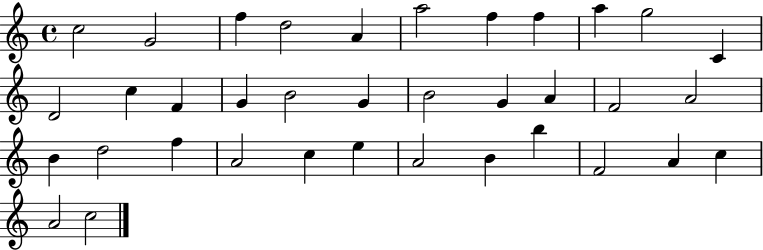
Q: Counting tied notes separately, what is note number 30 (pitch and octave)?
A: B4